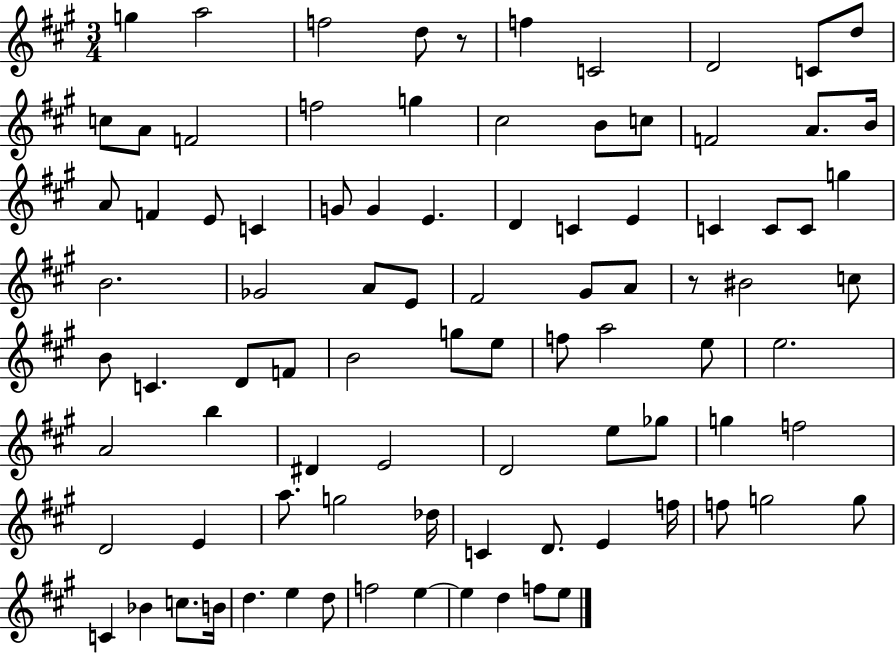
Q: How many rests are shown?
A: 2